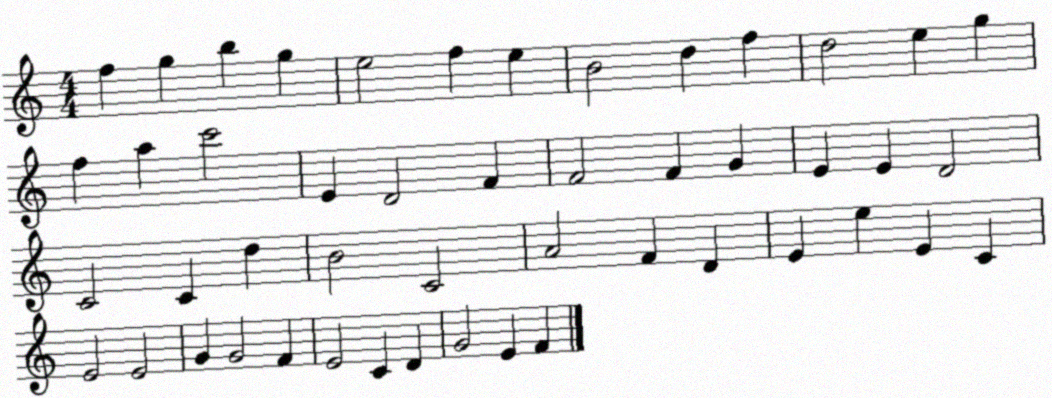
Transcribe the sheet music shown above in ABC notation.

X:1
T:
M:4/4
L:1/8
K:C
f2 g2 b2 g2 | e4 f2 e2 | B4 d2 f2 | d4 e2 g2 |
f2 a2 c'4 | E2 D4 F2 | F4 F2 G2 | E2 E2 D4 |
C4 C2 d2 | B4 C4 | A4 F2 D2 | E2 e2 E2 C2 |
E4 E4 | G2 G4 F2 | E4 C2 D2 | G4 E2 F2 |]